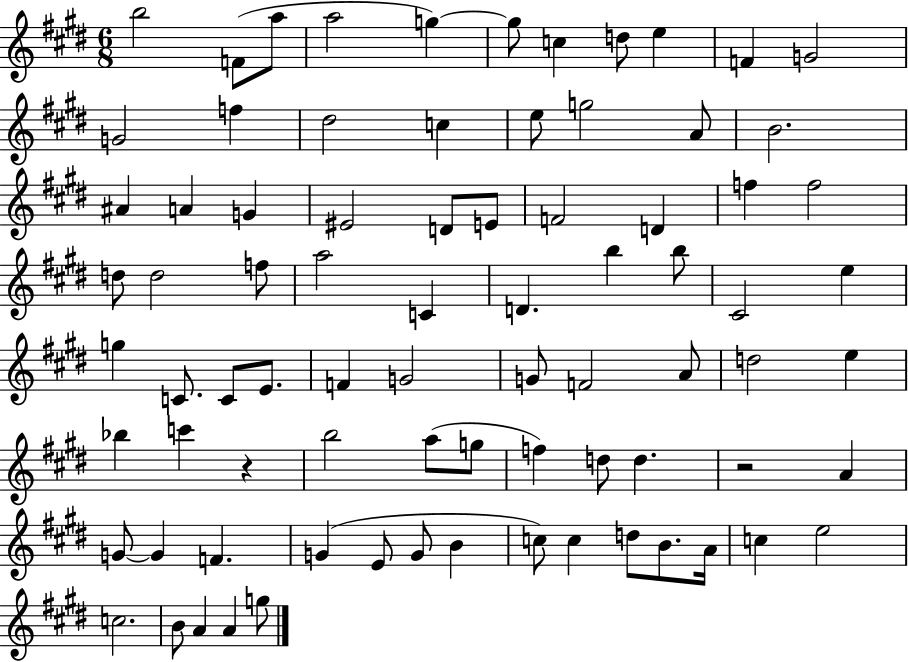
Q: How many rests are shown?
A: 2